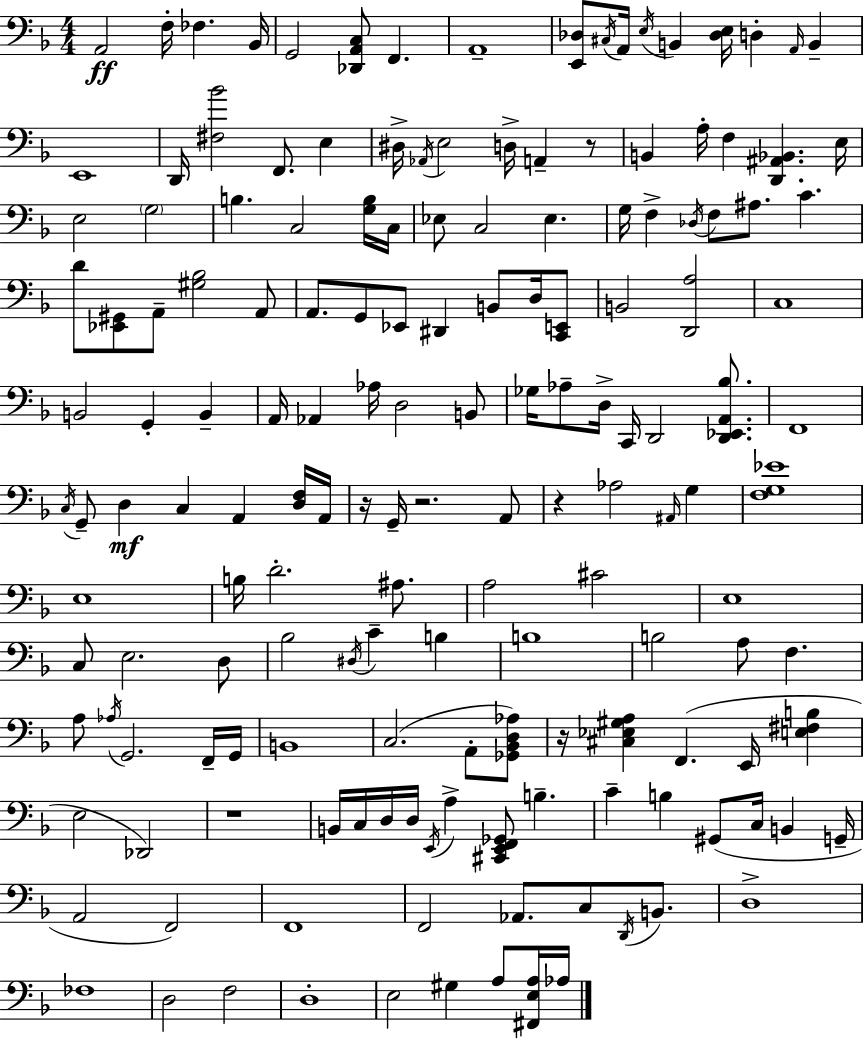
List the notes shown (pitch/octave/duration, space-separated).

A2/h F3/s Fb3/q. Bb2/s G2/h [Db2,A2,C3]/e F2/q. A2/w [E2,Db3]/e {C#3/s} A2/s {E3/s} B2/q [Db3,E3]/s D3/q {A2/s} B2/q E2/w D2/s [F#3,Bb4]/h F2/e. E3/q D#3/s {Ab2/s} E3/h D3/s A2/q R/e B2/q A3/s F3/q [D2,A#2,Bb2]/q. E3/s E3/h G3/h B3/q. C3/h [G3,B3]/s C3/s Eb3/e C3/h Eb3/q. G3/s F3/q {Db3/s} F3/e A#3/e. C4/q. D4/e [Eb2,G#2]/e A2/e [G#3,Bb3]/h A2/e A2/e. G2/e Eb2/e D#2/q B2/e D3/s [C2,E2]/e B2/h [D2,A3]/h C3/w B2/h G2/q B2/q A2/s Ab2/q Ab3/s D3/h B2/e Gb3/s Ab3/e D3/s C2/s D2/h [D2,Eb2,A2,Bb3]/e. F2/w {C3/s} G2/e D3/q C3/q A2/q [D3,F3]/s A2/s R/s G2/s R/h. A2/e R/q Ab3/h {A#2/s} G3/q [F3,G3,Eb4]/w E3/w B3/s D4/h. A#3/e. A3/h C#4/h E3/w C3/e E3/h. D3/e Bb3/h {D#3/s} C4/q B3/q B3/w B3/h A3/e F3/q. A3/e {Ab3/s} G2/h. F2/s G2/s B2/w C3/h. A2/e [Gb2,Bb2,D3,Ab3]/e R/s [C#3,Eb3,G#3,A3]/q F2/q. E2/s [E3,F#3,B3]/q E3/h Db2/h R/w B2/s C3/s D3/s D3/s {E2/s} A3/q [C#2,E2,F2,Gb2]/e B3/q. C4/q B3/q G#2/e C3/s B2/q G2/s A2/h F2/h F2/w F2/h Ab2/e. C3/e {D2/s} B2/e. D3/w Fb3/w D3/h F3/h D3/w E3/h G#3/q A3/e [F#2,E3,A3]/s Ab3/s